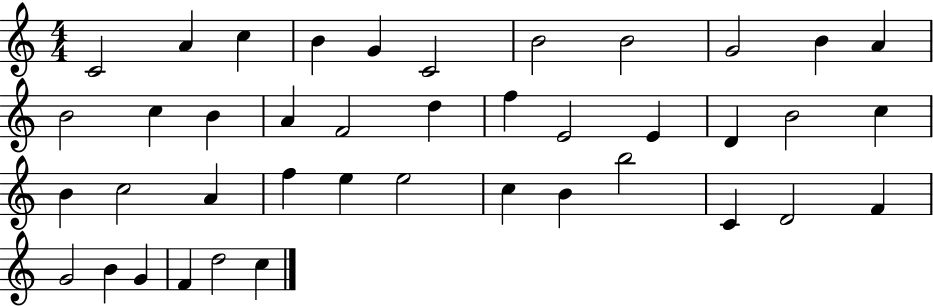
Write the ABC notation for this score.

X:1
T:
M:4/4
L:1/8
K:C
C4 A2 c2 | B2 G2 C4 | B4 B4 | G4 B2 A2 |
B4 c2 B2 | A2 F4 d2 | f2 E4 E2 | D2 B4 c2 |
B2 c4 A2 | f2 e2 e4 | c2 B2 b4 | C2 D4 F2 |
G4 B2 G2 | F2 d4 c2 |]